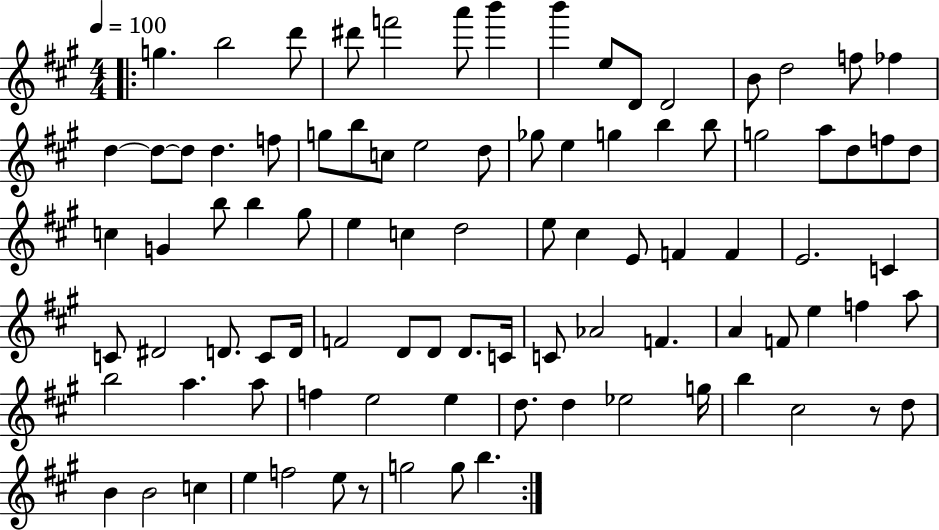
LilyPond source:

{
  \clef treble
  \numericTimeSignature
  \time 4/4
  \key a \major
  \tempo 4 = 100
  \repeat volta 2 { \bar ".|:" g''4. b''2 d'''8 | dis'''8 f'''2 a'''8 b'''4 | b'''4 e''8 d'8 d'2 | b'8 d''2 f''8 fes''4 | \break d''4~ d''8~ d''8 d''4. f''8 | g''8 b''8 c''8 e''2 d''8 | ges''8 e''4 g''4 b''4 b''8 | g''2 a''8 d''8 f''8 d''8 | \break c''4 g'4 b''8 b''4 gis''8 | e''4 c''4 d''2 | e''8 cis''4 e'8 f'4 f'4 | e'2. c'4 | \break c'8 dis'2 d'8. c'8 d'16 | f'2 d'8 d'8 d'8. c'16 | c'8 aes'2 f'4. | a'4 f'8 e''4 f''4 a''8 | \break b''2 a''4. a''8 | f''4 e''2 e''4 | d''8. d''4 ees''2 g''16 | b''4 cis''2 r8 d''8 | \break b'4 b'2 c''4 | e''4 f''2 e''8 r8 | g''2 g''8 b''4. | }
}